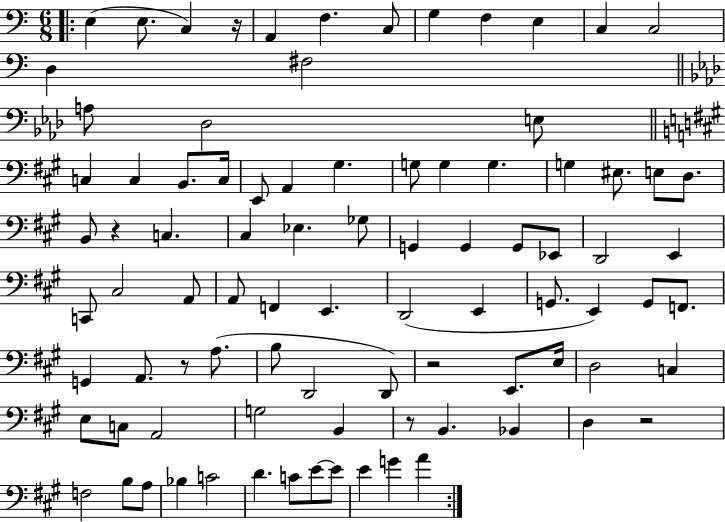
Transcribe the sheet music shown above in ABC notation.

X:1
T:
M:6/8
L:1/8
K:C clef=bass
|: (E,2 E,3/2 C,2) z/2 | A,,2 F,3 C, | G,2 F,2 E,2 | C,2 C,4 |
D,2 ^F,4 ||
K:Ab clef=bass
=A, D,4 =E, ||
K:A clef=bass
=C,2 =C,2 B,,3/2 =C,/2 | E,, A,,2 G,3 | =G, =G,2 =G,3 | =G,2 ^E,3/2 =E, D,3/2 |
B,, z2 =C,3 | C,2 _E,3 _G, | =G,,2 =G,,2 =G,, _E,, | D,,4 E,,2 |
=C,, ^C,4 A,, | A,, =F,,2 E,,3 | (D,,4 E,,2 | =G,,3/2 E,,2) =G,, =F,,3/2 |
=G,,2 A,,3/2 z (A,3/2 | B, D,,4 D,,) | z4 E,,3/2 E,/2 | D,4 =C,2 |
E, =C, A,,4 | =G,4 B,,2 | z B,,3 _B,,2 | D,2 z4 |
=F,4 B, A, | _B,2 =C4 | D3 =C E- E | E2 =G2 A2 :|